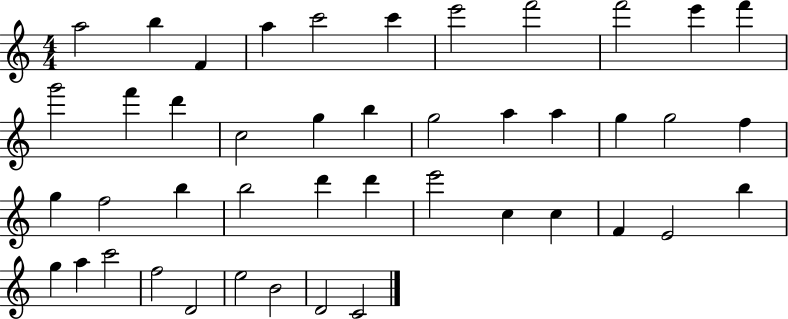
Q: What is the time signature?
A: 4/4